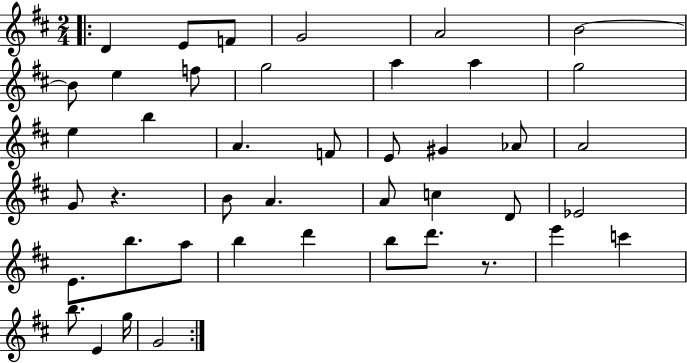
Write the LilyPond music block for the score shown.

{
  \clef treble
  \numericTimeSignature
  \time 2/4
  \key d \major
  \repeat volta 2 { \bar ".|:" d'4 e'8 f'8 | g'2 | a'2 | b'2~ | \break b'8 e''4 f''8 | g''2 | a''4 a''4 | g''2 | \break e''4 b''4 | a'4. f'8 | e'8 gis'4 aes'8 | a'2 | \break g'8 r4. | b'8 a'4. | a'8 c''4 d'8 | ees'2 | \break e'8. b''8. a''8 | b''4 d'''4 | b''8 d'''8. r8. | e'''4 c'''4 | \break b''8. e'4 g''16 | g'2 | }
}